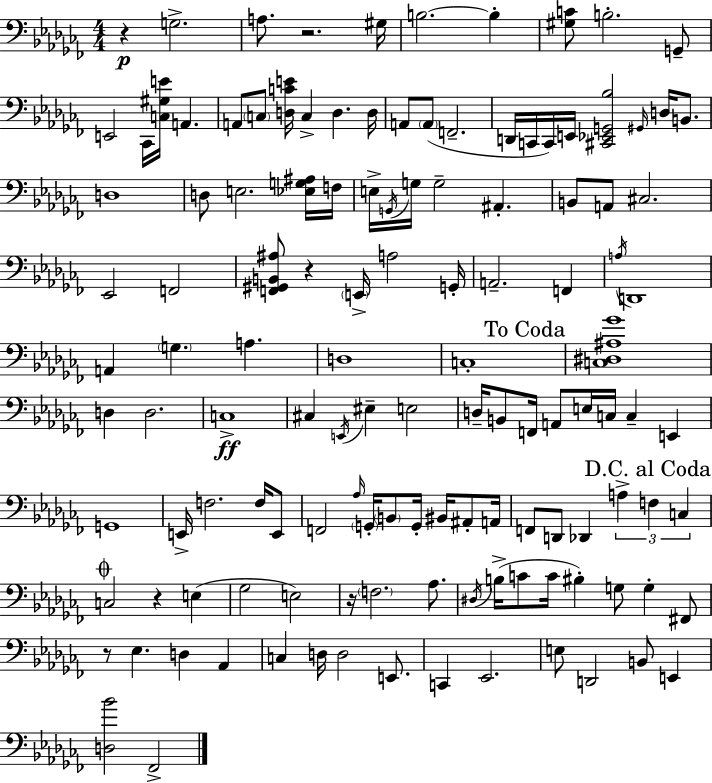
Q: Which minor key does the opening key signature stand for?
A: Ab minor